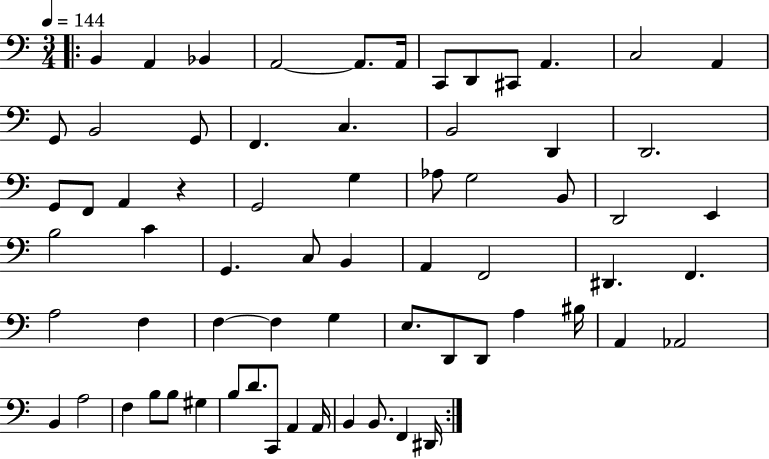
X:1
T:
M:3/4
L:1/8
Q:1/4=144
K:C clef=bass
|: B,,2 A,,2 _B,,2 | A,,4- A,,3/2 A,,/2 | C,, D,, ^C,, A,,3 | C,4 A,,2 |
G,, B,,4 G,, | F,,3 C,3 | B,,4 D,,2 | D,,6 |
G,, F,, A,,2 z2 | G,,4 G,2 | _A, G,4 B,, | D,,4 E,,2 |
B,4 C2 | G,,3 C, B,,2 | A,,2 F,,4 | ^D,,3 F,,3 |
A,4 F,2 | F,2- F,2 G,2 | E,3/2 D,, D,, A,2 ^B,/2 | A,,2 _A,,4 |
B,,2 A,4 | F,2 B, B, ^G,2 | B, D3/2 C,, A,,2 A,,/2 | B,,2 B,,3/2 F,,2 ^D,,/2 :|